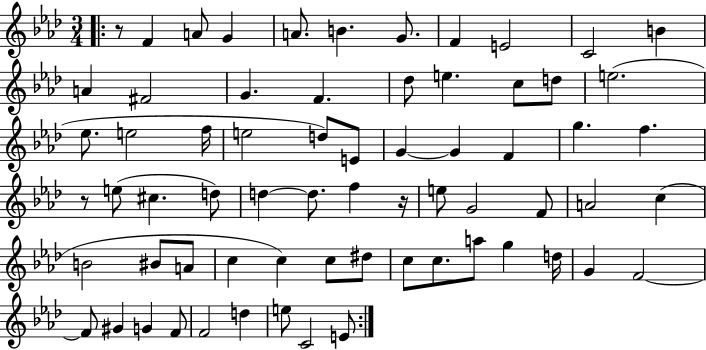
R/e F4/q A4/e G4/q A4/e. B4/q. G4/e. F4/q E4/h C4/h B4/q A4/q F#4/h G4/q. F4/q. Db5/e E5/q. C5/e D5/e E5/h. Eb5/e. E5/h F5/s E5/h D5/e E4/e G4/q G4/q F4/q G5/q. F5/q. R/e E5/e C#5/q. D5/e D5/q D5/e. F5/q R/s E5/e G4/h F4/e A4/h C5/q B4/h B#4/e A4/e C5/q C5/q C5/e D#5/e C5/e C5/e. A5/e G5/q D5/s G4/q F4/h F4/e G#4/q G4/q F4/e F4/h D5/q E5/e C4/h E4/e